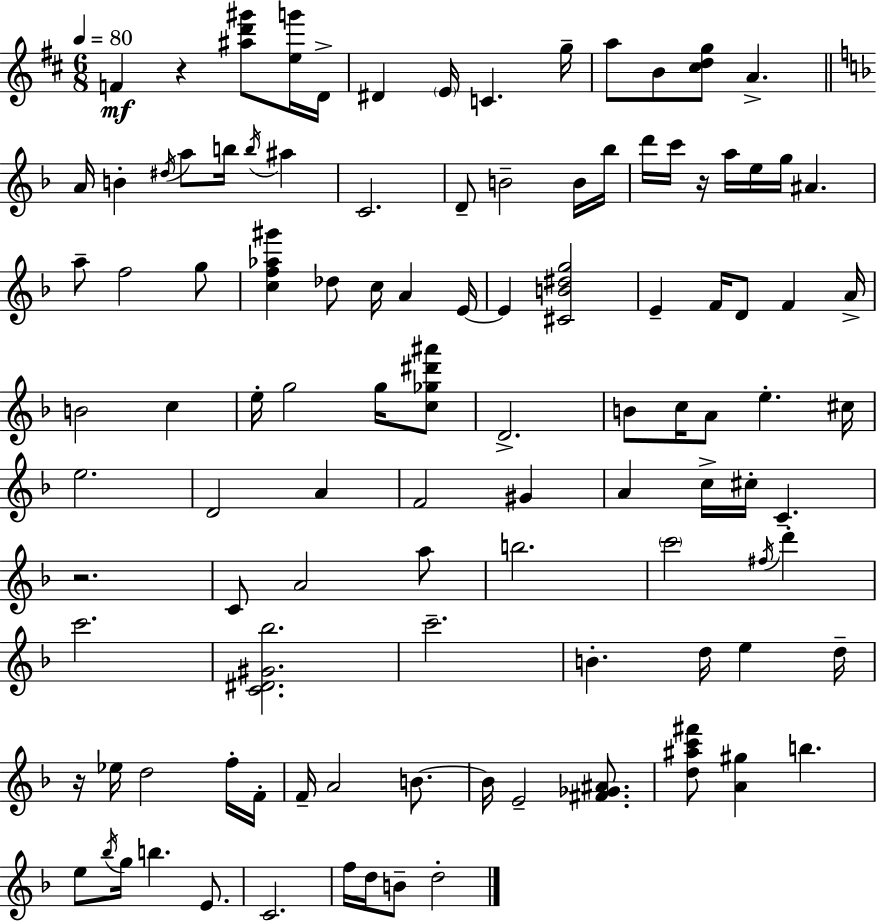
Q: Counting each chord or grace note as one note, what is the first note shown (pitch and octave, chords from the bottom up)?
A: F4